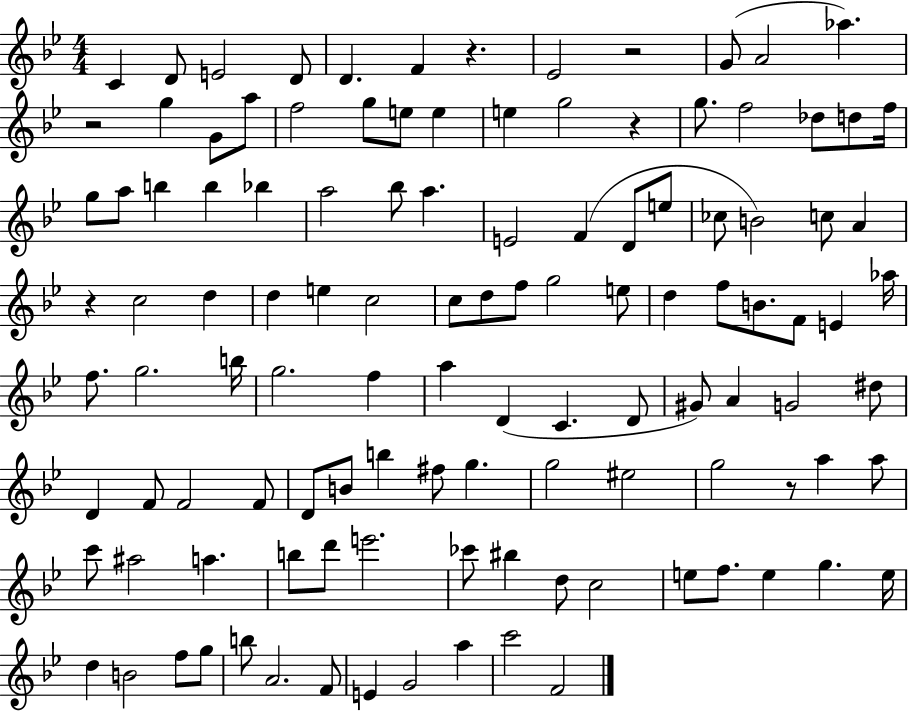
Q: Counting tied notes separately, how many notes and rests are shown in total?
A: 116